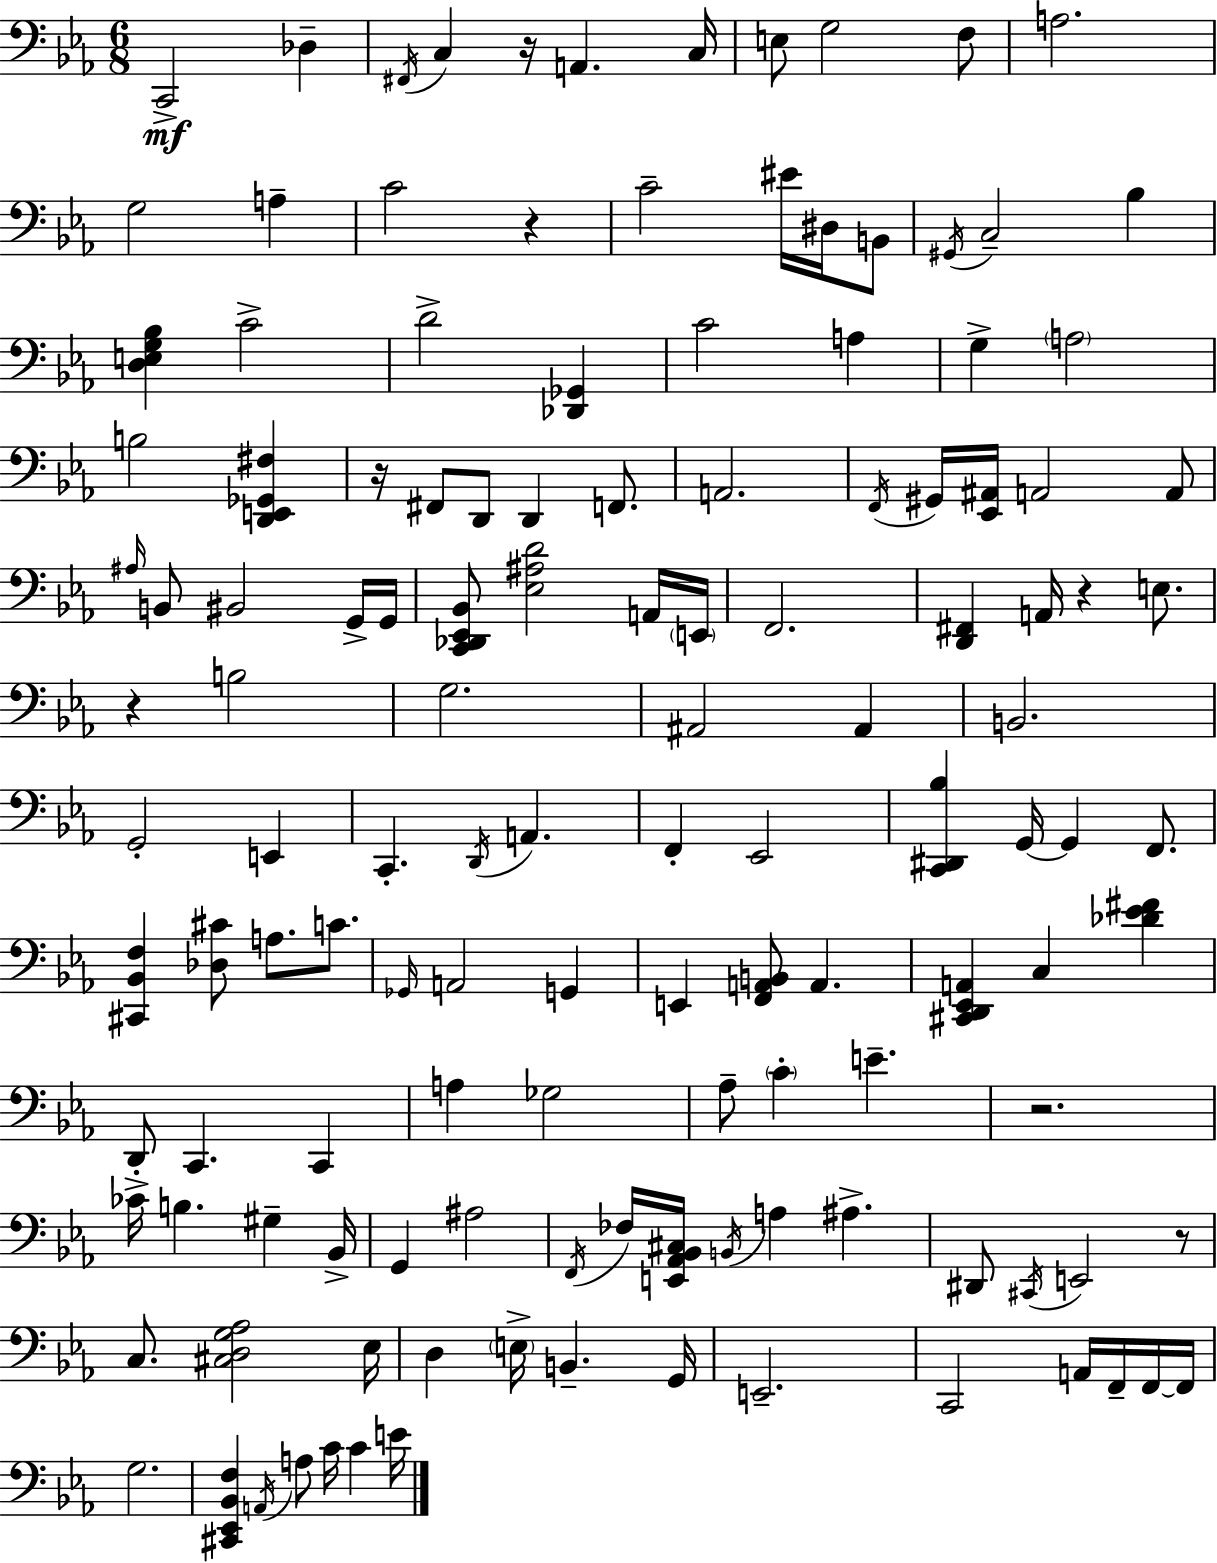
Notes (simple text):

C2/h Db3/q {F#2/s} C3/q R/s A2/q. C3/s E3/e G3/h F3/e A3/h. G3/h A3/q C4/h R/q C4/h E#4/s D#3/s B2/e {G#2/s} C3/h Bb3/q [D3,E3,G3,Bb3]/q C4/h D4/h [Db2,Gb2]/q C4/h A3/q G3/q A3/h B3/h [D2,E2,Gb2,F#3]/q R/s F#2/e D2/e D2/q F2/e. A2/h. {F2/s} G#2/s [Eb2,A#2]/s A2/h A2/e {A#3/s} B2/e B#2/h G2/s G2/s [C2,Db2,Eb2,Bb2]/e [Eb3,A#3,D4]/h A2/s E2/s F2/h. [D2,F#2]/q A2/s R/q E3/e. R/q B3/h G3/h. A#2/h A#2/q B2/h. G2/h E2/q C2/q. {D2/s} A2/q. F2/q Eb2/h [C2,D#2,Bb3]/q G2/s G2/q F2/e. [C#2,Bb2,F3]/q [Db3,C#4]/e A3/e. C4/e. {Gb2/s} A2/h G2/q E2/q [F2,A2,B2]/e A2/q. [C#2,D2,Eb2,A2]/q C3/q [Db4,Eb4,F#4]/q D2/e C2/q. C2/q A3/q Gb3/h Ab3/e C4/q E4/q. R/h. Cb4/s B3/q. G#3/q Bb2/s G2/q A#3/h {F2/s} Fb3/s [E2,Ab2,Bb2,C#3]/s {B2/s} A3/q A#3/q. D#2/e {C#2/s} E2/h R/e C3/e. [C#3,D3,G3,Ab3]/h Eb3/s D3/q E3/s B2/q. G2/s E2/h. C2/h A2/s F2/s F2/s F2/s G3/h. [C#2,Eb2,Bb2,F3]/q {A2/s} A3/e C4/s C4/q E4/s